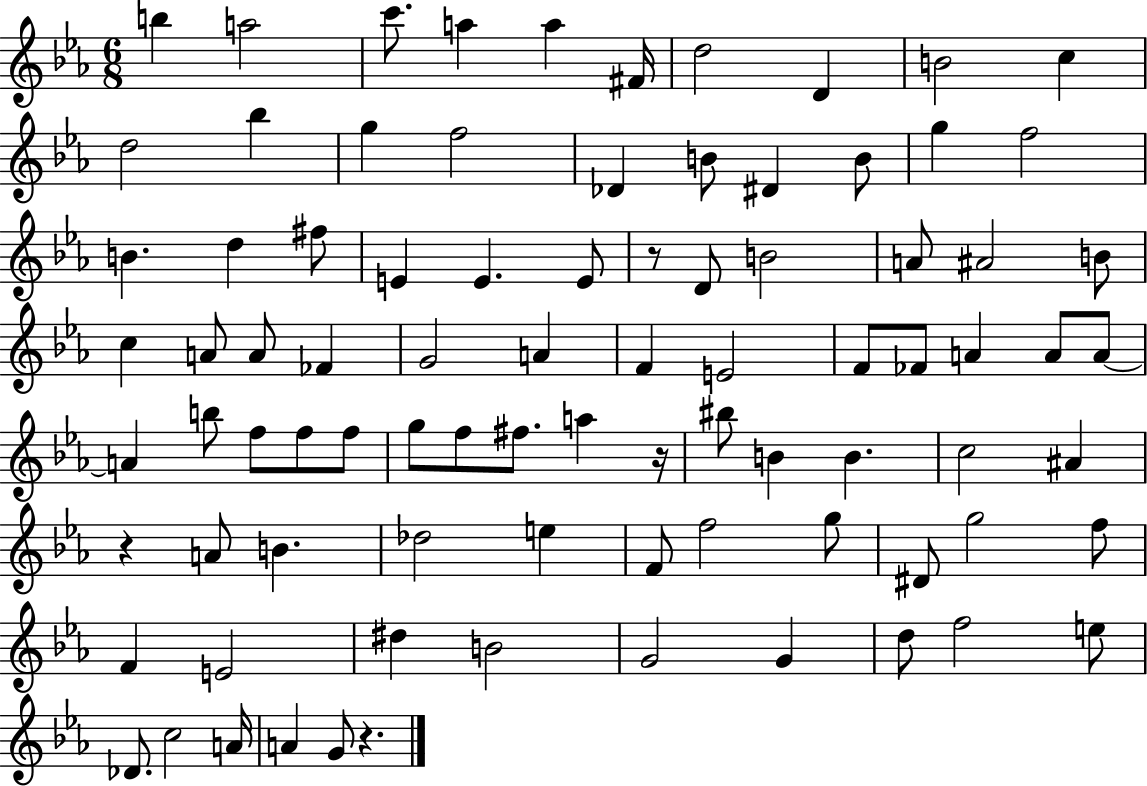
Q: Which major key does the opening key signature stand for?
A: Eb major